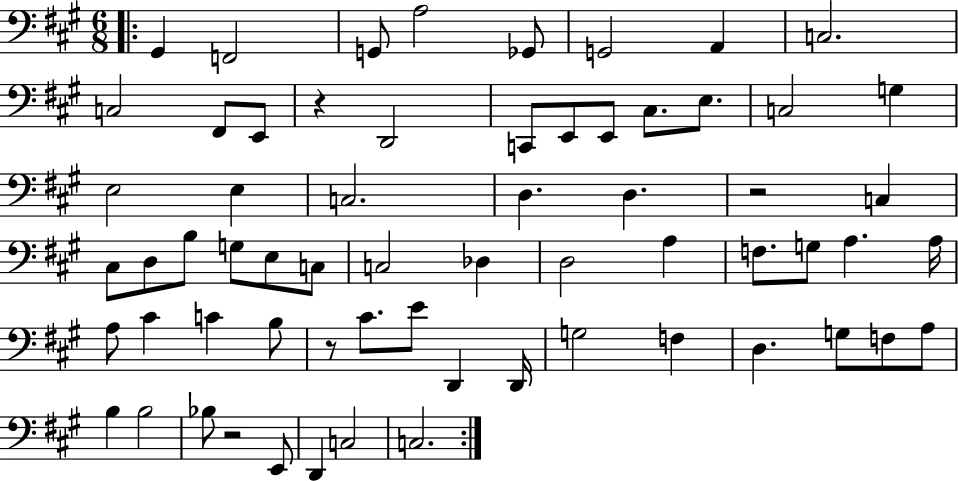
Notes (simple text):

G#2/q F2/h G2/e A3/h Gb2/e G2/h A2/q C3/h. C3/h F#2/e E2/e R/q D2/h C2/e E2/e E2/e C#3/e. E3/e. C3/h G3/q E3/h E3/q C3/h. D3/q. D3/q. R/h C3/q C#3/e D3/e B3/e G3/e E3/e C3/e C3/h Db3/q D3/h A3/q F3/e. G3/e A3/q. A3/s A3/e C#4/q C4/q B3/e R/e C#4/e. E4/e D2/q D2/s G3/h F3/q D3/q. G3/e F3/e A3/e B3/q B3/h Bb3/e R/h E2/e D2/q C3/h C3/h.